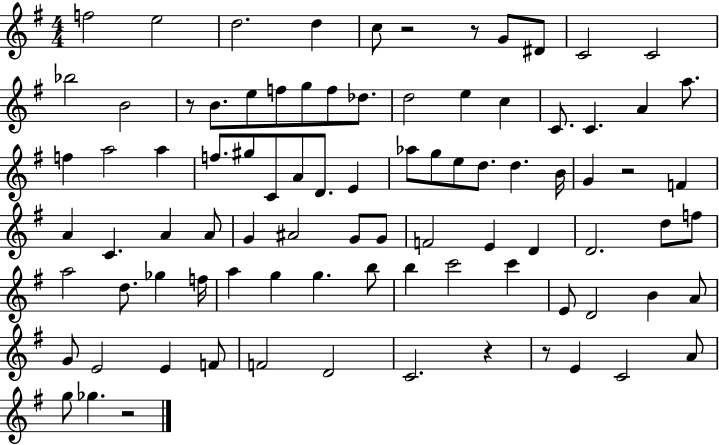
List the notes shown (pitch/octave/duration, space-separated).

F5/h E5/h D5/h. D5/q C5/e R/h R/e G4/e D#4/e C4/h C4/h Bb5/h B4/h R/e B4/e. E5/e F5/e G5/e F5/e Db5/e. D5/h E5/q C5/q C4/e. C4/q. A4/q A5/e. F5/q A5/h A5/q F5/e. G#5/e C4/e A4/e D4/e. E4/q Ab5/e G5/e E5/e D5/e. D5/q. B4/s G4/q R/h F4/q A4/q C4/q. A4/q A4/e G4/q A#4/h G4/e G4/e F4/h E4/q D4/q D4/h. D5/e F5/e A5/h D5/e. Gb5/q F5/s A5/q G5/q G5/q. B5/e B5/q C6/h C6/q E4/e D4/h B4/q A4/e G4/e E4/h E4/q F4/e F4/h D4/h C4/h. R/q R/e E4/q C4/h A4/e G5/e Gb5/q. R/h